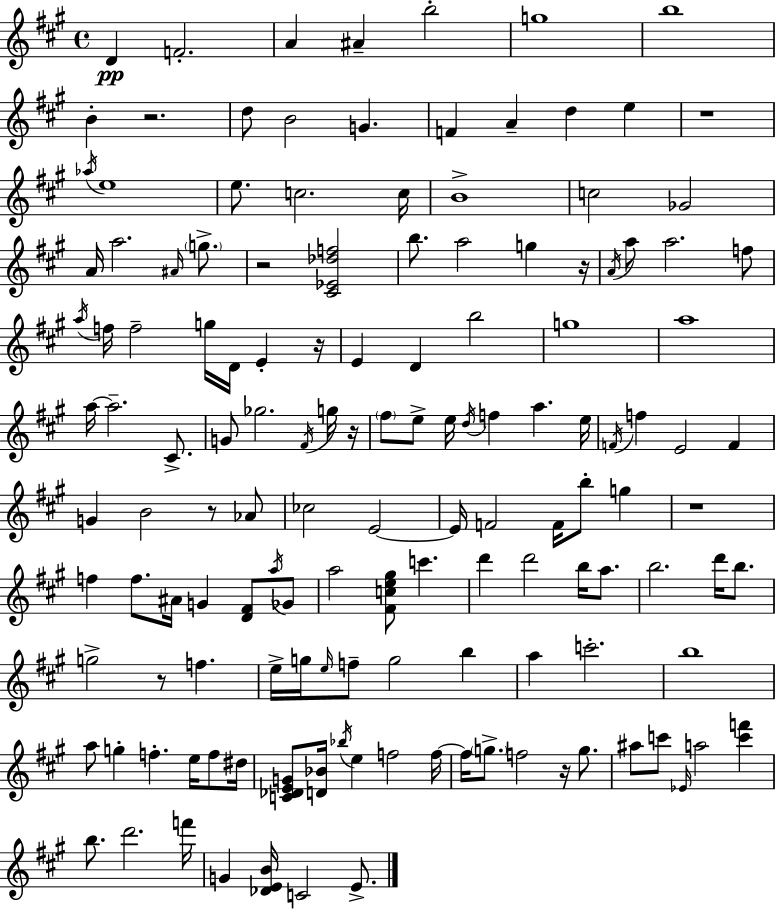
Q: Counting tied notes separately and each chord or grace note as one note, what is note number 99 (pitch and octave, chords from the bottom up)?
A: B5